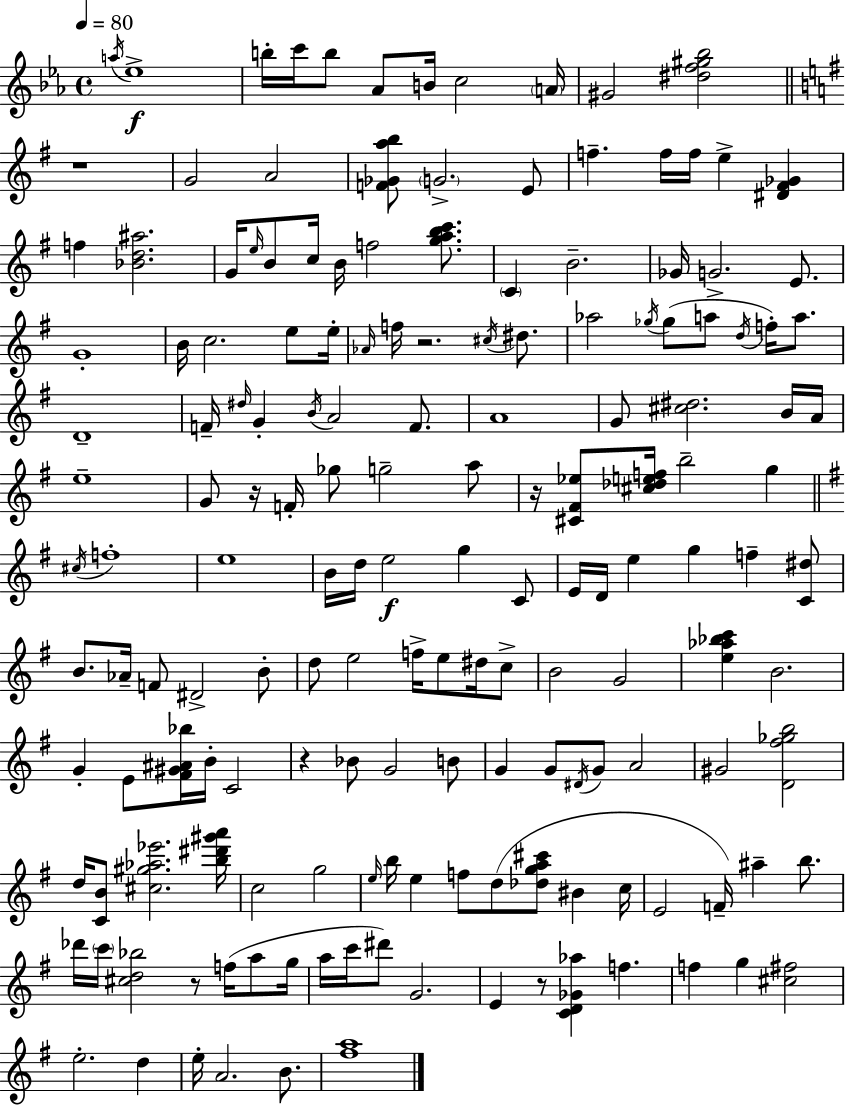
{
  \clef treble
  \time 4/4
  \defaultTimeSignature
  \key c \minor
  \tempo 4 = 80
  \acciaccatura { a''16 }\f ees''1-> | b''16-. c'''16 b''8 aes'8 b'16 c''2 \parenthesize a'16 | gis'2 <dis'' f'' gis'' bes''>2 | \bar "||" \break \key g \major r1 | g'2 a'2 | <f' ges' a'' b''>8 \parenthesize g'2.-> e'8 | f''4.-- f''16 f''16 e''4-> <dis' fis' ges'>4 | \break f''4 <bes' d'' ais''>2. | g'16 \grace { e''16 } b'8 c''16 b'16 f''2 <g'' a'' b'' c'''>8. | \parenthesize c'4 b'2.-- | ges'16 g'2.-> e'8. | \break g'1-. | b'16 c''2. e''8 e''16-. | \grace { aes'16 } f''16 r2. \acciaccatura { cis''16 } dis''8. | aes''2 \acciaccatura { ges''16 } ges''8( a''8 \acciaccatura { d''16 } f''16-.) a''8. | \break d'1-- | f'16-- \grace { dis''16 } g'4-. \acciaccatura { b'16 } a'2 f'8. | a'1 | g'8 <cis'' dis''>2. b'16 a'16 | \break e''1-- | g'8 r16 f'16-. ges''8 g''2-- a''8 | r16 <cis' fis' ees''>8 <cis'' des'' e'' f''>16 b''2-- g''4 | \bar "||" \break \key e \minor \acciaccatura { cis''16 } f''1-. | e''1 | b'16 d''16 e''2\f g''4 c'8 | e'16 d'16 e''4 g''4 f''4-- <c' dis''>8 | \break b'8. aes'16-- f'8 dis'2-> b'8-. | d''8 e''2 f''16-> e''8 dis''16 c''8-> | b'2 g'2 | <e'' aes'' bes'' c'''>4 b'2. | \break g'4-. e'8 <fis' gis' ais' bes''>16 b'16-. c'2 | r4 bes'8 g'2 b'8 | g'4 g'8 \acciaccatura { dis'16 } g'8 a'2 | gis'2 <d' fis'' ges'' b''>2 | \break d''16 <c' b'>8 <cis'' gis'' aes'' ees'''>2. <b'' dis''' gis''' a'''>16 | c''2 g''2 | \grace { e''16 } b''16 e''4 f''8 d''8( <des'' g'' a'' cis'''>8 bis'4 c''16 | e'2 f'16--) ais''4-- b''8. | \break des'''16 \parenthesize c'''16 <cis'' d'' bes''>2 r8 f''16( a''8 g''16 | a''16 c'''16 dis'''8) g'2. | e'4 r8 <c' d' ges' aes''>4 f''4. | f''4 g''4 <cis'' fis''>2 | \break e''2.-. d''4 | e''16-. a'2. b'8. | <fis'' a''>1 | \bar "|."
}